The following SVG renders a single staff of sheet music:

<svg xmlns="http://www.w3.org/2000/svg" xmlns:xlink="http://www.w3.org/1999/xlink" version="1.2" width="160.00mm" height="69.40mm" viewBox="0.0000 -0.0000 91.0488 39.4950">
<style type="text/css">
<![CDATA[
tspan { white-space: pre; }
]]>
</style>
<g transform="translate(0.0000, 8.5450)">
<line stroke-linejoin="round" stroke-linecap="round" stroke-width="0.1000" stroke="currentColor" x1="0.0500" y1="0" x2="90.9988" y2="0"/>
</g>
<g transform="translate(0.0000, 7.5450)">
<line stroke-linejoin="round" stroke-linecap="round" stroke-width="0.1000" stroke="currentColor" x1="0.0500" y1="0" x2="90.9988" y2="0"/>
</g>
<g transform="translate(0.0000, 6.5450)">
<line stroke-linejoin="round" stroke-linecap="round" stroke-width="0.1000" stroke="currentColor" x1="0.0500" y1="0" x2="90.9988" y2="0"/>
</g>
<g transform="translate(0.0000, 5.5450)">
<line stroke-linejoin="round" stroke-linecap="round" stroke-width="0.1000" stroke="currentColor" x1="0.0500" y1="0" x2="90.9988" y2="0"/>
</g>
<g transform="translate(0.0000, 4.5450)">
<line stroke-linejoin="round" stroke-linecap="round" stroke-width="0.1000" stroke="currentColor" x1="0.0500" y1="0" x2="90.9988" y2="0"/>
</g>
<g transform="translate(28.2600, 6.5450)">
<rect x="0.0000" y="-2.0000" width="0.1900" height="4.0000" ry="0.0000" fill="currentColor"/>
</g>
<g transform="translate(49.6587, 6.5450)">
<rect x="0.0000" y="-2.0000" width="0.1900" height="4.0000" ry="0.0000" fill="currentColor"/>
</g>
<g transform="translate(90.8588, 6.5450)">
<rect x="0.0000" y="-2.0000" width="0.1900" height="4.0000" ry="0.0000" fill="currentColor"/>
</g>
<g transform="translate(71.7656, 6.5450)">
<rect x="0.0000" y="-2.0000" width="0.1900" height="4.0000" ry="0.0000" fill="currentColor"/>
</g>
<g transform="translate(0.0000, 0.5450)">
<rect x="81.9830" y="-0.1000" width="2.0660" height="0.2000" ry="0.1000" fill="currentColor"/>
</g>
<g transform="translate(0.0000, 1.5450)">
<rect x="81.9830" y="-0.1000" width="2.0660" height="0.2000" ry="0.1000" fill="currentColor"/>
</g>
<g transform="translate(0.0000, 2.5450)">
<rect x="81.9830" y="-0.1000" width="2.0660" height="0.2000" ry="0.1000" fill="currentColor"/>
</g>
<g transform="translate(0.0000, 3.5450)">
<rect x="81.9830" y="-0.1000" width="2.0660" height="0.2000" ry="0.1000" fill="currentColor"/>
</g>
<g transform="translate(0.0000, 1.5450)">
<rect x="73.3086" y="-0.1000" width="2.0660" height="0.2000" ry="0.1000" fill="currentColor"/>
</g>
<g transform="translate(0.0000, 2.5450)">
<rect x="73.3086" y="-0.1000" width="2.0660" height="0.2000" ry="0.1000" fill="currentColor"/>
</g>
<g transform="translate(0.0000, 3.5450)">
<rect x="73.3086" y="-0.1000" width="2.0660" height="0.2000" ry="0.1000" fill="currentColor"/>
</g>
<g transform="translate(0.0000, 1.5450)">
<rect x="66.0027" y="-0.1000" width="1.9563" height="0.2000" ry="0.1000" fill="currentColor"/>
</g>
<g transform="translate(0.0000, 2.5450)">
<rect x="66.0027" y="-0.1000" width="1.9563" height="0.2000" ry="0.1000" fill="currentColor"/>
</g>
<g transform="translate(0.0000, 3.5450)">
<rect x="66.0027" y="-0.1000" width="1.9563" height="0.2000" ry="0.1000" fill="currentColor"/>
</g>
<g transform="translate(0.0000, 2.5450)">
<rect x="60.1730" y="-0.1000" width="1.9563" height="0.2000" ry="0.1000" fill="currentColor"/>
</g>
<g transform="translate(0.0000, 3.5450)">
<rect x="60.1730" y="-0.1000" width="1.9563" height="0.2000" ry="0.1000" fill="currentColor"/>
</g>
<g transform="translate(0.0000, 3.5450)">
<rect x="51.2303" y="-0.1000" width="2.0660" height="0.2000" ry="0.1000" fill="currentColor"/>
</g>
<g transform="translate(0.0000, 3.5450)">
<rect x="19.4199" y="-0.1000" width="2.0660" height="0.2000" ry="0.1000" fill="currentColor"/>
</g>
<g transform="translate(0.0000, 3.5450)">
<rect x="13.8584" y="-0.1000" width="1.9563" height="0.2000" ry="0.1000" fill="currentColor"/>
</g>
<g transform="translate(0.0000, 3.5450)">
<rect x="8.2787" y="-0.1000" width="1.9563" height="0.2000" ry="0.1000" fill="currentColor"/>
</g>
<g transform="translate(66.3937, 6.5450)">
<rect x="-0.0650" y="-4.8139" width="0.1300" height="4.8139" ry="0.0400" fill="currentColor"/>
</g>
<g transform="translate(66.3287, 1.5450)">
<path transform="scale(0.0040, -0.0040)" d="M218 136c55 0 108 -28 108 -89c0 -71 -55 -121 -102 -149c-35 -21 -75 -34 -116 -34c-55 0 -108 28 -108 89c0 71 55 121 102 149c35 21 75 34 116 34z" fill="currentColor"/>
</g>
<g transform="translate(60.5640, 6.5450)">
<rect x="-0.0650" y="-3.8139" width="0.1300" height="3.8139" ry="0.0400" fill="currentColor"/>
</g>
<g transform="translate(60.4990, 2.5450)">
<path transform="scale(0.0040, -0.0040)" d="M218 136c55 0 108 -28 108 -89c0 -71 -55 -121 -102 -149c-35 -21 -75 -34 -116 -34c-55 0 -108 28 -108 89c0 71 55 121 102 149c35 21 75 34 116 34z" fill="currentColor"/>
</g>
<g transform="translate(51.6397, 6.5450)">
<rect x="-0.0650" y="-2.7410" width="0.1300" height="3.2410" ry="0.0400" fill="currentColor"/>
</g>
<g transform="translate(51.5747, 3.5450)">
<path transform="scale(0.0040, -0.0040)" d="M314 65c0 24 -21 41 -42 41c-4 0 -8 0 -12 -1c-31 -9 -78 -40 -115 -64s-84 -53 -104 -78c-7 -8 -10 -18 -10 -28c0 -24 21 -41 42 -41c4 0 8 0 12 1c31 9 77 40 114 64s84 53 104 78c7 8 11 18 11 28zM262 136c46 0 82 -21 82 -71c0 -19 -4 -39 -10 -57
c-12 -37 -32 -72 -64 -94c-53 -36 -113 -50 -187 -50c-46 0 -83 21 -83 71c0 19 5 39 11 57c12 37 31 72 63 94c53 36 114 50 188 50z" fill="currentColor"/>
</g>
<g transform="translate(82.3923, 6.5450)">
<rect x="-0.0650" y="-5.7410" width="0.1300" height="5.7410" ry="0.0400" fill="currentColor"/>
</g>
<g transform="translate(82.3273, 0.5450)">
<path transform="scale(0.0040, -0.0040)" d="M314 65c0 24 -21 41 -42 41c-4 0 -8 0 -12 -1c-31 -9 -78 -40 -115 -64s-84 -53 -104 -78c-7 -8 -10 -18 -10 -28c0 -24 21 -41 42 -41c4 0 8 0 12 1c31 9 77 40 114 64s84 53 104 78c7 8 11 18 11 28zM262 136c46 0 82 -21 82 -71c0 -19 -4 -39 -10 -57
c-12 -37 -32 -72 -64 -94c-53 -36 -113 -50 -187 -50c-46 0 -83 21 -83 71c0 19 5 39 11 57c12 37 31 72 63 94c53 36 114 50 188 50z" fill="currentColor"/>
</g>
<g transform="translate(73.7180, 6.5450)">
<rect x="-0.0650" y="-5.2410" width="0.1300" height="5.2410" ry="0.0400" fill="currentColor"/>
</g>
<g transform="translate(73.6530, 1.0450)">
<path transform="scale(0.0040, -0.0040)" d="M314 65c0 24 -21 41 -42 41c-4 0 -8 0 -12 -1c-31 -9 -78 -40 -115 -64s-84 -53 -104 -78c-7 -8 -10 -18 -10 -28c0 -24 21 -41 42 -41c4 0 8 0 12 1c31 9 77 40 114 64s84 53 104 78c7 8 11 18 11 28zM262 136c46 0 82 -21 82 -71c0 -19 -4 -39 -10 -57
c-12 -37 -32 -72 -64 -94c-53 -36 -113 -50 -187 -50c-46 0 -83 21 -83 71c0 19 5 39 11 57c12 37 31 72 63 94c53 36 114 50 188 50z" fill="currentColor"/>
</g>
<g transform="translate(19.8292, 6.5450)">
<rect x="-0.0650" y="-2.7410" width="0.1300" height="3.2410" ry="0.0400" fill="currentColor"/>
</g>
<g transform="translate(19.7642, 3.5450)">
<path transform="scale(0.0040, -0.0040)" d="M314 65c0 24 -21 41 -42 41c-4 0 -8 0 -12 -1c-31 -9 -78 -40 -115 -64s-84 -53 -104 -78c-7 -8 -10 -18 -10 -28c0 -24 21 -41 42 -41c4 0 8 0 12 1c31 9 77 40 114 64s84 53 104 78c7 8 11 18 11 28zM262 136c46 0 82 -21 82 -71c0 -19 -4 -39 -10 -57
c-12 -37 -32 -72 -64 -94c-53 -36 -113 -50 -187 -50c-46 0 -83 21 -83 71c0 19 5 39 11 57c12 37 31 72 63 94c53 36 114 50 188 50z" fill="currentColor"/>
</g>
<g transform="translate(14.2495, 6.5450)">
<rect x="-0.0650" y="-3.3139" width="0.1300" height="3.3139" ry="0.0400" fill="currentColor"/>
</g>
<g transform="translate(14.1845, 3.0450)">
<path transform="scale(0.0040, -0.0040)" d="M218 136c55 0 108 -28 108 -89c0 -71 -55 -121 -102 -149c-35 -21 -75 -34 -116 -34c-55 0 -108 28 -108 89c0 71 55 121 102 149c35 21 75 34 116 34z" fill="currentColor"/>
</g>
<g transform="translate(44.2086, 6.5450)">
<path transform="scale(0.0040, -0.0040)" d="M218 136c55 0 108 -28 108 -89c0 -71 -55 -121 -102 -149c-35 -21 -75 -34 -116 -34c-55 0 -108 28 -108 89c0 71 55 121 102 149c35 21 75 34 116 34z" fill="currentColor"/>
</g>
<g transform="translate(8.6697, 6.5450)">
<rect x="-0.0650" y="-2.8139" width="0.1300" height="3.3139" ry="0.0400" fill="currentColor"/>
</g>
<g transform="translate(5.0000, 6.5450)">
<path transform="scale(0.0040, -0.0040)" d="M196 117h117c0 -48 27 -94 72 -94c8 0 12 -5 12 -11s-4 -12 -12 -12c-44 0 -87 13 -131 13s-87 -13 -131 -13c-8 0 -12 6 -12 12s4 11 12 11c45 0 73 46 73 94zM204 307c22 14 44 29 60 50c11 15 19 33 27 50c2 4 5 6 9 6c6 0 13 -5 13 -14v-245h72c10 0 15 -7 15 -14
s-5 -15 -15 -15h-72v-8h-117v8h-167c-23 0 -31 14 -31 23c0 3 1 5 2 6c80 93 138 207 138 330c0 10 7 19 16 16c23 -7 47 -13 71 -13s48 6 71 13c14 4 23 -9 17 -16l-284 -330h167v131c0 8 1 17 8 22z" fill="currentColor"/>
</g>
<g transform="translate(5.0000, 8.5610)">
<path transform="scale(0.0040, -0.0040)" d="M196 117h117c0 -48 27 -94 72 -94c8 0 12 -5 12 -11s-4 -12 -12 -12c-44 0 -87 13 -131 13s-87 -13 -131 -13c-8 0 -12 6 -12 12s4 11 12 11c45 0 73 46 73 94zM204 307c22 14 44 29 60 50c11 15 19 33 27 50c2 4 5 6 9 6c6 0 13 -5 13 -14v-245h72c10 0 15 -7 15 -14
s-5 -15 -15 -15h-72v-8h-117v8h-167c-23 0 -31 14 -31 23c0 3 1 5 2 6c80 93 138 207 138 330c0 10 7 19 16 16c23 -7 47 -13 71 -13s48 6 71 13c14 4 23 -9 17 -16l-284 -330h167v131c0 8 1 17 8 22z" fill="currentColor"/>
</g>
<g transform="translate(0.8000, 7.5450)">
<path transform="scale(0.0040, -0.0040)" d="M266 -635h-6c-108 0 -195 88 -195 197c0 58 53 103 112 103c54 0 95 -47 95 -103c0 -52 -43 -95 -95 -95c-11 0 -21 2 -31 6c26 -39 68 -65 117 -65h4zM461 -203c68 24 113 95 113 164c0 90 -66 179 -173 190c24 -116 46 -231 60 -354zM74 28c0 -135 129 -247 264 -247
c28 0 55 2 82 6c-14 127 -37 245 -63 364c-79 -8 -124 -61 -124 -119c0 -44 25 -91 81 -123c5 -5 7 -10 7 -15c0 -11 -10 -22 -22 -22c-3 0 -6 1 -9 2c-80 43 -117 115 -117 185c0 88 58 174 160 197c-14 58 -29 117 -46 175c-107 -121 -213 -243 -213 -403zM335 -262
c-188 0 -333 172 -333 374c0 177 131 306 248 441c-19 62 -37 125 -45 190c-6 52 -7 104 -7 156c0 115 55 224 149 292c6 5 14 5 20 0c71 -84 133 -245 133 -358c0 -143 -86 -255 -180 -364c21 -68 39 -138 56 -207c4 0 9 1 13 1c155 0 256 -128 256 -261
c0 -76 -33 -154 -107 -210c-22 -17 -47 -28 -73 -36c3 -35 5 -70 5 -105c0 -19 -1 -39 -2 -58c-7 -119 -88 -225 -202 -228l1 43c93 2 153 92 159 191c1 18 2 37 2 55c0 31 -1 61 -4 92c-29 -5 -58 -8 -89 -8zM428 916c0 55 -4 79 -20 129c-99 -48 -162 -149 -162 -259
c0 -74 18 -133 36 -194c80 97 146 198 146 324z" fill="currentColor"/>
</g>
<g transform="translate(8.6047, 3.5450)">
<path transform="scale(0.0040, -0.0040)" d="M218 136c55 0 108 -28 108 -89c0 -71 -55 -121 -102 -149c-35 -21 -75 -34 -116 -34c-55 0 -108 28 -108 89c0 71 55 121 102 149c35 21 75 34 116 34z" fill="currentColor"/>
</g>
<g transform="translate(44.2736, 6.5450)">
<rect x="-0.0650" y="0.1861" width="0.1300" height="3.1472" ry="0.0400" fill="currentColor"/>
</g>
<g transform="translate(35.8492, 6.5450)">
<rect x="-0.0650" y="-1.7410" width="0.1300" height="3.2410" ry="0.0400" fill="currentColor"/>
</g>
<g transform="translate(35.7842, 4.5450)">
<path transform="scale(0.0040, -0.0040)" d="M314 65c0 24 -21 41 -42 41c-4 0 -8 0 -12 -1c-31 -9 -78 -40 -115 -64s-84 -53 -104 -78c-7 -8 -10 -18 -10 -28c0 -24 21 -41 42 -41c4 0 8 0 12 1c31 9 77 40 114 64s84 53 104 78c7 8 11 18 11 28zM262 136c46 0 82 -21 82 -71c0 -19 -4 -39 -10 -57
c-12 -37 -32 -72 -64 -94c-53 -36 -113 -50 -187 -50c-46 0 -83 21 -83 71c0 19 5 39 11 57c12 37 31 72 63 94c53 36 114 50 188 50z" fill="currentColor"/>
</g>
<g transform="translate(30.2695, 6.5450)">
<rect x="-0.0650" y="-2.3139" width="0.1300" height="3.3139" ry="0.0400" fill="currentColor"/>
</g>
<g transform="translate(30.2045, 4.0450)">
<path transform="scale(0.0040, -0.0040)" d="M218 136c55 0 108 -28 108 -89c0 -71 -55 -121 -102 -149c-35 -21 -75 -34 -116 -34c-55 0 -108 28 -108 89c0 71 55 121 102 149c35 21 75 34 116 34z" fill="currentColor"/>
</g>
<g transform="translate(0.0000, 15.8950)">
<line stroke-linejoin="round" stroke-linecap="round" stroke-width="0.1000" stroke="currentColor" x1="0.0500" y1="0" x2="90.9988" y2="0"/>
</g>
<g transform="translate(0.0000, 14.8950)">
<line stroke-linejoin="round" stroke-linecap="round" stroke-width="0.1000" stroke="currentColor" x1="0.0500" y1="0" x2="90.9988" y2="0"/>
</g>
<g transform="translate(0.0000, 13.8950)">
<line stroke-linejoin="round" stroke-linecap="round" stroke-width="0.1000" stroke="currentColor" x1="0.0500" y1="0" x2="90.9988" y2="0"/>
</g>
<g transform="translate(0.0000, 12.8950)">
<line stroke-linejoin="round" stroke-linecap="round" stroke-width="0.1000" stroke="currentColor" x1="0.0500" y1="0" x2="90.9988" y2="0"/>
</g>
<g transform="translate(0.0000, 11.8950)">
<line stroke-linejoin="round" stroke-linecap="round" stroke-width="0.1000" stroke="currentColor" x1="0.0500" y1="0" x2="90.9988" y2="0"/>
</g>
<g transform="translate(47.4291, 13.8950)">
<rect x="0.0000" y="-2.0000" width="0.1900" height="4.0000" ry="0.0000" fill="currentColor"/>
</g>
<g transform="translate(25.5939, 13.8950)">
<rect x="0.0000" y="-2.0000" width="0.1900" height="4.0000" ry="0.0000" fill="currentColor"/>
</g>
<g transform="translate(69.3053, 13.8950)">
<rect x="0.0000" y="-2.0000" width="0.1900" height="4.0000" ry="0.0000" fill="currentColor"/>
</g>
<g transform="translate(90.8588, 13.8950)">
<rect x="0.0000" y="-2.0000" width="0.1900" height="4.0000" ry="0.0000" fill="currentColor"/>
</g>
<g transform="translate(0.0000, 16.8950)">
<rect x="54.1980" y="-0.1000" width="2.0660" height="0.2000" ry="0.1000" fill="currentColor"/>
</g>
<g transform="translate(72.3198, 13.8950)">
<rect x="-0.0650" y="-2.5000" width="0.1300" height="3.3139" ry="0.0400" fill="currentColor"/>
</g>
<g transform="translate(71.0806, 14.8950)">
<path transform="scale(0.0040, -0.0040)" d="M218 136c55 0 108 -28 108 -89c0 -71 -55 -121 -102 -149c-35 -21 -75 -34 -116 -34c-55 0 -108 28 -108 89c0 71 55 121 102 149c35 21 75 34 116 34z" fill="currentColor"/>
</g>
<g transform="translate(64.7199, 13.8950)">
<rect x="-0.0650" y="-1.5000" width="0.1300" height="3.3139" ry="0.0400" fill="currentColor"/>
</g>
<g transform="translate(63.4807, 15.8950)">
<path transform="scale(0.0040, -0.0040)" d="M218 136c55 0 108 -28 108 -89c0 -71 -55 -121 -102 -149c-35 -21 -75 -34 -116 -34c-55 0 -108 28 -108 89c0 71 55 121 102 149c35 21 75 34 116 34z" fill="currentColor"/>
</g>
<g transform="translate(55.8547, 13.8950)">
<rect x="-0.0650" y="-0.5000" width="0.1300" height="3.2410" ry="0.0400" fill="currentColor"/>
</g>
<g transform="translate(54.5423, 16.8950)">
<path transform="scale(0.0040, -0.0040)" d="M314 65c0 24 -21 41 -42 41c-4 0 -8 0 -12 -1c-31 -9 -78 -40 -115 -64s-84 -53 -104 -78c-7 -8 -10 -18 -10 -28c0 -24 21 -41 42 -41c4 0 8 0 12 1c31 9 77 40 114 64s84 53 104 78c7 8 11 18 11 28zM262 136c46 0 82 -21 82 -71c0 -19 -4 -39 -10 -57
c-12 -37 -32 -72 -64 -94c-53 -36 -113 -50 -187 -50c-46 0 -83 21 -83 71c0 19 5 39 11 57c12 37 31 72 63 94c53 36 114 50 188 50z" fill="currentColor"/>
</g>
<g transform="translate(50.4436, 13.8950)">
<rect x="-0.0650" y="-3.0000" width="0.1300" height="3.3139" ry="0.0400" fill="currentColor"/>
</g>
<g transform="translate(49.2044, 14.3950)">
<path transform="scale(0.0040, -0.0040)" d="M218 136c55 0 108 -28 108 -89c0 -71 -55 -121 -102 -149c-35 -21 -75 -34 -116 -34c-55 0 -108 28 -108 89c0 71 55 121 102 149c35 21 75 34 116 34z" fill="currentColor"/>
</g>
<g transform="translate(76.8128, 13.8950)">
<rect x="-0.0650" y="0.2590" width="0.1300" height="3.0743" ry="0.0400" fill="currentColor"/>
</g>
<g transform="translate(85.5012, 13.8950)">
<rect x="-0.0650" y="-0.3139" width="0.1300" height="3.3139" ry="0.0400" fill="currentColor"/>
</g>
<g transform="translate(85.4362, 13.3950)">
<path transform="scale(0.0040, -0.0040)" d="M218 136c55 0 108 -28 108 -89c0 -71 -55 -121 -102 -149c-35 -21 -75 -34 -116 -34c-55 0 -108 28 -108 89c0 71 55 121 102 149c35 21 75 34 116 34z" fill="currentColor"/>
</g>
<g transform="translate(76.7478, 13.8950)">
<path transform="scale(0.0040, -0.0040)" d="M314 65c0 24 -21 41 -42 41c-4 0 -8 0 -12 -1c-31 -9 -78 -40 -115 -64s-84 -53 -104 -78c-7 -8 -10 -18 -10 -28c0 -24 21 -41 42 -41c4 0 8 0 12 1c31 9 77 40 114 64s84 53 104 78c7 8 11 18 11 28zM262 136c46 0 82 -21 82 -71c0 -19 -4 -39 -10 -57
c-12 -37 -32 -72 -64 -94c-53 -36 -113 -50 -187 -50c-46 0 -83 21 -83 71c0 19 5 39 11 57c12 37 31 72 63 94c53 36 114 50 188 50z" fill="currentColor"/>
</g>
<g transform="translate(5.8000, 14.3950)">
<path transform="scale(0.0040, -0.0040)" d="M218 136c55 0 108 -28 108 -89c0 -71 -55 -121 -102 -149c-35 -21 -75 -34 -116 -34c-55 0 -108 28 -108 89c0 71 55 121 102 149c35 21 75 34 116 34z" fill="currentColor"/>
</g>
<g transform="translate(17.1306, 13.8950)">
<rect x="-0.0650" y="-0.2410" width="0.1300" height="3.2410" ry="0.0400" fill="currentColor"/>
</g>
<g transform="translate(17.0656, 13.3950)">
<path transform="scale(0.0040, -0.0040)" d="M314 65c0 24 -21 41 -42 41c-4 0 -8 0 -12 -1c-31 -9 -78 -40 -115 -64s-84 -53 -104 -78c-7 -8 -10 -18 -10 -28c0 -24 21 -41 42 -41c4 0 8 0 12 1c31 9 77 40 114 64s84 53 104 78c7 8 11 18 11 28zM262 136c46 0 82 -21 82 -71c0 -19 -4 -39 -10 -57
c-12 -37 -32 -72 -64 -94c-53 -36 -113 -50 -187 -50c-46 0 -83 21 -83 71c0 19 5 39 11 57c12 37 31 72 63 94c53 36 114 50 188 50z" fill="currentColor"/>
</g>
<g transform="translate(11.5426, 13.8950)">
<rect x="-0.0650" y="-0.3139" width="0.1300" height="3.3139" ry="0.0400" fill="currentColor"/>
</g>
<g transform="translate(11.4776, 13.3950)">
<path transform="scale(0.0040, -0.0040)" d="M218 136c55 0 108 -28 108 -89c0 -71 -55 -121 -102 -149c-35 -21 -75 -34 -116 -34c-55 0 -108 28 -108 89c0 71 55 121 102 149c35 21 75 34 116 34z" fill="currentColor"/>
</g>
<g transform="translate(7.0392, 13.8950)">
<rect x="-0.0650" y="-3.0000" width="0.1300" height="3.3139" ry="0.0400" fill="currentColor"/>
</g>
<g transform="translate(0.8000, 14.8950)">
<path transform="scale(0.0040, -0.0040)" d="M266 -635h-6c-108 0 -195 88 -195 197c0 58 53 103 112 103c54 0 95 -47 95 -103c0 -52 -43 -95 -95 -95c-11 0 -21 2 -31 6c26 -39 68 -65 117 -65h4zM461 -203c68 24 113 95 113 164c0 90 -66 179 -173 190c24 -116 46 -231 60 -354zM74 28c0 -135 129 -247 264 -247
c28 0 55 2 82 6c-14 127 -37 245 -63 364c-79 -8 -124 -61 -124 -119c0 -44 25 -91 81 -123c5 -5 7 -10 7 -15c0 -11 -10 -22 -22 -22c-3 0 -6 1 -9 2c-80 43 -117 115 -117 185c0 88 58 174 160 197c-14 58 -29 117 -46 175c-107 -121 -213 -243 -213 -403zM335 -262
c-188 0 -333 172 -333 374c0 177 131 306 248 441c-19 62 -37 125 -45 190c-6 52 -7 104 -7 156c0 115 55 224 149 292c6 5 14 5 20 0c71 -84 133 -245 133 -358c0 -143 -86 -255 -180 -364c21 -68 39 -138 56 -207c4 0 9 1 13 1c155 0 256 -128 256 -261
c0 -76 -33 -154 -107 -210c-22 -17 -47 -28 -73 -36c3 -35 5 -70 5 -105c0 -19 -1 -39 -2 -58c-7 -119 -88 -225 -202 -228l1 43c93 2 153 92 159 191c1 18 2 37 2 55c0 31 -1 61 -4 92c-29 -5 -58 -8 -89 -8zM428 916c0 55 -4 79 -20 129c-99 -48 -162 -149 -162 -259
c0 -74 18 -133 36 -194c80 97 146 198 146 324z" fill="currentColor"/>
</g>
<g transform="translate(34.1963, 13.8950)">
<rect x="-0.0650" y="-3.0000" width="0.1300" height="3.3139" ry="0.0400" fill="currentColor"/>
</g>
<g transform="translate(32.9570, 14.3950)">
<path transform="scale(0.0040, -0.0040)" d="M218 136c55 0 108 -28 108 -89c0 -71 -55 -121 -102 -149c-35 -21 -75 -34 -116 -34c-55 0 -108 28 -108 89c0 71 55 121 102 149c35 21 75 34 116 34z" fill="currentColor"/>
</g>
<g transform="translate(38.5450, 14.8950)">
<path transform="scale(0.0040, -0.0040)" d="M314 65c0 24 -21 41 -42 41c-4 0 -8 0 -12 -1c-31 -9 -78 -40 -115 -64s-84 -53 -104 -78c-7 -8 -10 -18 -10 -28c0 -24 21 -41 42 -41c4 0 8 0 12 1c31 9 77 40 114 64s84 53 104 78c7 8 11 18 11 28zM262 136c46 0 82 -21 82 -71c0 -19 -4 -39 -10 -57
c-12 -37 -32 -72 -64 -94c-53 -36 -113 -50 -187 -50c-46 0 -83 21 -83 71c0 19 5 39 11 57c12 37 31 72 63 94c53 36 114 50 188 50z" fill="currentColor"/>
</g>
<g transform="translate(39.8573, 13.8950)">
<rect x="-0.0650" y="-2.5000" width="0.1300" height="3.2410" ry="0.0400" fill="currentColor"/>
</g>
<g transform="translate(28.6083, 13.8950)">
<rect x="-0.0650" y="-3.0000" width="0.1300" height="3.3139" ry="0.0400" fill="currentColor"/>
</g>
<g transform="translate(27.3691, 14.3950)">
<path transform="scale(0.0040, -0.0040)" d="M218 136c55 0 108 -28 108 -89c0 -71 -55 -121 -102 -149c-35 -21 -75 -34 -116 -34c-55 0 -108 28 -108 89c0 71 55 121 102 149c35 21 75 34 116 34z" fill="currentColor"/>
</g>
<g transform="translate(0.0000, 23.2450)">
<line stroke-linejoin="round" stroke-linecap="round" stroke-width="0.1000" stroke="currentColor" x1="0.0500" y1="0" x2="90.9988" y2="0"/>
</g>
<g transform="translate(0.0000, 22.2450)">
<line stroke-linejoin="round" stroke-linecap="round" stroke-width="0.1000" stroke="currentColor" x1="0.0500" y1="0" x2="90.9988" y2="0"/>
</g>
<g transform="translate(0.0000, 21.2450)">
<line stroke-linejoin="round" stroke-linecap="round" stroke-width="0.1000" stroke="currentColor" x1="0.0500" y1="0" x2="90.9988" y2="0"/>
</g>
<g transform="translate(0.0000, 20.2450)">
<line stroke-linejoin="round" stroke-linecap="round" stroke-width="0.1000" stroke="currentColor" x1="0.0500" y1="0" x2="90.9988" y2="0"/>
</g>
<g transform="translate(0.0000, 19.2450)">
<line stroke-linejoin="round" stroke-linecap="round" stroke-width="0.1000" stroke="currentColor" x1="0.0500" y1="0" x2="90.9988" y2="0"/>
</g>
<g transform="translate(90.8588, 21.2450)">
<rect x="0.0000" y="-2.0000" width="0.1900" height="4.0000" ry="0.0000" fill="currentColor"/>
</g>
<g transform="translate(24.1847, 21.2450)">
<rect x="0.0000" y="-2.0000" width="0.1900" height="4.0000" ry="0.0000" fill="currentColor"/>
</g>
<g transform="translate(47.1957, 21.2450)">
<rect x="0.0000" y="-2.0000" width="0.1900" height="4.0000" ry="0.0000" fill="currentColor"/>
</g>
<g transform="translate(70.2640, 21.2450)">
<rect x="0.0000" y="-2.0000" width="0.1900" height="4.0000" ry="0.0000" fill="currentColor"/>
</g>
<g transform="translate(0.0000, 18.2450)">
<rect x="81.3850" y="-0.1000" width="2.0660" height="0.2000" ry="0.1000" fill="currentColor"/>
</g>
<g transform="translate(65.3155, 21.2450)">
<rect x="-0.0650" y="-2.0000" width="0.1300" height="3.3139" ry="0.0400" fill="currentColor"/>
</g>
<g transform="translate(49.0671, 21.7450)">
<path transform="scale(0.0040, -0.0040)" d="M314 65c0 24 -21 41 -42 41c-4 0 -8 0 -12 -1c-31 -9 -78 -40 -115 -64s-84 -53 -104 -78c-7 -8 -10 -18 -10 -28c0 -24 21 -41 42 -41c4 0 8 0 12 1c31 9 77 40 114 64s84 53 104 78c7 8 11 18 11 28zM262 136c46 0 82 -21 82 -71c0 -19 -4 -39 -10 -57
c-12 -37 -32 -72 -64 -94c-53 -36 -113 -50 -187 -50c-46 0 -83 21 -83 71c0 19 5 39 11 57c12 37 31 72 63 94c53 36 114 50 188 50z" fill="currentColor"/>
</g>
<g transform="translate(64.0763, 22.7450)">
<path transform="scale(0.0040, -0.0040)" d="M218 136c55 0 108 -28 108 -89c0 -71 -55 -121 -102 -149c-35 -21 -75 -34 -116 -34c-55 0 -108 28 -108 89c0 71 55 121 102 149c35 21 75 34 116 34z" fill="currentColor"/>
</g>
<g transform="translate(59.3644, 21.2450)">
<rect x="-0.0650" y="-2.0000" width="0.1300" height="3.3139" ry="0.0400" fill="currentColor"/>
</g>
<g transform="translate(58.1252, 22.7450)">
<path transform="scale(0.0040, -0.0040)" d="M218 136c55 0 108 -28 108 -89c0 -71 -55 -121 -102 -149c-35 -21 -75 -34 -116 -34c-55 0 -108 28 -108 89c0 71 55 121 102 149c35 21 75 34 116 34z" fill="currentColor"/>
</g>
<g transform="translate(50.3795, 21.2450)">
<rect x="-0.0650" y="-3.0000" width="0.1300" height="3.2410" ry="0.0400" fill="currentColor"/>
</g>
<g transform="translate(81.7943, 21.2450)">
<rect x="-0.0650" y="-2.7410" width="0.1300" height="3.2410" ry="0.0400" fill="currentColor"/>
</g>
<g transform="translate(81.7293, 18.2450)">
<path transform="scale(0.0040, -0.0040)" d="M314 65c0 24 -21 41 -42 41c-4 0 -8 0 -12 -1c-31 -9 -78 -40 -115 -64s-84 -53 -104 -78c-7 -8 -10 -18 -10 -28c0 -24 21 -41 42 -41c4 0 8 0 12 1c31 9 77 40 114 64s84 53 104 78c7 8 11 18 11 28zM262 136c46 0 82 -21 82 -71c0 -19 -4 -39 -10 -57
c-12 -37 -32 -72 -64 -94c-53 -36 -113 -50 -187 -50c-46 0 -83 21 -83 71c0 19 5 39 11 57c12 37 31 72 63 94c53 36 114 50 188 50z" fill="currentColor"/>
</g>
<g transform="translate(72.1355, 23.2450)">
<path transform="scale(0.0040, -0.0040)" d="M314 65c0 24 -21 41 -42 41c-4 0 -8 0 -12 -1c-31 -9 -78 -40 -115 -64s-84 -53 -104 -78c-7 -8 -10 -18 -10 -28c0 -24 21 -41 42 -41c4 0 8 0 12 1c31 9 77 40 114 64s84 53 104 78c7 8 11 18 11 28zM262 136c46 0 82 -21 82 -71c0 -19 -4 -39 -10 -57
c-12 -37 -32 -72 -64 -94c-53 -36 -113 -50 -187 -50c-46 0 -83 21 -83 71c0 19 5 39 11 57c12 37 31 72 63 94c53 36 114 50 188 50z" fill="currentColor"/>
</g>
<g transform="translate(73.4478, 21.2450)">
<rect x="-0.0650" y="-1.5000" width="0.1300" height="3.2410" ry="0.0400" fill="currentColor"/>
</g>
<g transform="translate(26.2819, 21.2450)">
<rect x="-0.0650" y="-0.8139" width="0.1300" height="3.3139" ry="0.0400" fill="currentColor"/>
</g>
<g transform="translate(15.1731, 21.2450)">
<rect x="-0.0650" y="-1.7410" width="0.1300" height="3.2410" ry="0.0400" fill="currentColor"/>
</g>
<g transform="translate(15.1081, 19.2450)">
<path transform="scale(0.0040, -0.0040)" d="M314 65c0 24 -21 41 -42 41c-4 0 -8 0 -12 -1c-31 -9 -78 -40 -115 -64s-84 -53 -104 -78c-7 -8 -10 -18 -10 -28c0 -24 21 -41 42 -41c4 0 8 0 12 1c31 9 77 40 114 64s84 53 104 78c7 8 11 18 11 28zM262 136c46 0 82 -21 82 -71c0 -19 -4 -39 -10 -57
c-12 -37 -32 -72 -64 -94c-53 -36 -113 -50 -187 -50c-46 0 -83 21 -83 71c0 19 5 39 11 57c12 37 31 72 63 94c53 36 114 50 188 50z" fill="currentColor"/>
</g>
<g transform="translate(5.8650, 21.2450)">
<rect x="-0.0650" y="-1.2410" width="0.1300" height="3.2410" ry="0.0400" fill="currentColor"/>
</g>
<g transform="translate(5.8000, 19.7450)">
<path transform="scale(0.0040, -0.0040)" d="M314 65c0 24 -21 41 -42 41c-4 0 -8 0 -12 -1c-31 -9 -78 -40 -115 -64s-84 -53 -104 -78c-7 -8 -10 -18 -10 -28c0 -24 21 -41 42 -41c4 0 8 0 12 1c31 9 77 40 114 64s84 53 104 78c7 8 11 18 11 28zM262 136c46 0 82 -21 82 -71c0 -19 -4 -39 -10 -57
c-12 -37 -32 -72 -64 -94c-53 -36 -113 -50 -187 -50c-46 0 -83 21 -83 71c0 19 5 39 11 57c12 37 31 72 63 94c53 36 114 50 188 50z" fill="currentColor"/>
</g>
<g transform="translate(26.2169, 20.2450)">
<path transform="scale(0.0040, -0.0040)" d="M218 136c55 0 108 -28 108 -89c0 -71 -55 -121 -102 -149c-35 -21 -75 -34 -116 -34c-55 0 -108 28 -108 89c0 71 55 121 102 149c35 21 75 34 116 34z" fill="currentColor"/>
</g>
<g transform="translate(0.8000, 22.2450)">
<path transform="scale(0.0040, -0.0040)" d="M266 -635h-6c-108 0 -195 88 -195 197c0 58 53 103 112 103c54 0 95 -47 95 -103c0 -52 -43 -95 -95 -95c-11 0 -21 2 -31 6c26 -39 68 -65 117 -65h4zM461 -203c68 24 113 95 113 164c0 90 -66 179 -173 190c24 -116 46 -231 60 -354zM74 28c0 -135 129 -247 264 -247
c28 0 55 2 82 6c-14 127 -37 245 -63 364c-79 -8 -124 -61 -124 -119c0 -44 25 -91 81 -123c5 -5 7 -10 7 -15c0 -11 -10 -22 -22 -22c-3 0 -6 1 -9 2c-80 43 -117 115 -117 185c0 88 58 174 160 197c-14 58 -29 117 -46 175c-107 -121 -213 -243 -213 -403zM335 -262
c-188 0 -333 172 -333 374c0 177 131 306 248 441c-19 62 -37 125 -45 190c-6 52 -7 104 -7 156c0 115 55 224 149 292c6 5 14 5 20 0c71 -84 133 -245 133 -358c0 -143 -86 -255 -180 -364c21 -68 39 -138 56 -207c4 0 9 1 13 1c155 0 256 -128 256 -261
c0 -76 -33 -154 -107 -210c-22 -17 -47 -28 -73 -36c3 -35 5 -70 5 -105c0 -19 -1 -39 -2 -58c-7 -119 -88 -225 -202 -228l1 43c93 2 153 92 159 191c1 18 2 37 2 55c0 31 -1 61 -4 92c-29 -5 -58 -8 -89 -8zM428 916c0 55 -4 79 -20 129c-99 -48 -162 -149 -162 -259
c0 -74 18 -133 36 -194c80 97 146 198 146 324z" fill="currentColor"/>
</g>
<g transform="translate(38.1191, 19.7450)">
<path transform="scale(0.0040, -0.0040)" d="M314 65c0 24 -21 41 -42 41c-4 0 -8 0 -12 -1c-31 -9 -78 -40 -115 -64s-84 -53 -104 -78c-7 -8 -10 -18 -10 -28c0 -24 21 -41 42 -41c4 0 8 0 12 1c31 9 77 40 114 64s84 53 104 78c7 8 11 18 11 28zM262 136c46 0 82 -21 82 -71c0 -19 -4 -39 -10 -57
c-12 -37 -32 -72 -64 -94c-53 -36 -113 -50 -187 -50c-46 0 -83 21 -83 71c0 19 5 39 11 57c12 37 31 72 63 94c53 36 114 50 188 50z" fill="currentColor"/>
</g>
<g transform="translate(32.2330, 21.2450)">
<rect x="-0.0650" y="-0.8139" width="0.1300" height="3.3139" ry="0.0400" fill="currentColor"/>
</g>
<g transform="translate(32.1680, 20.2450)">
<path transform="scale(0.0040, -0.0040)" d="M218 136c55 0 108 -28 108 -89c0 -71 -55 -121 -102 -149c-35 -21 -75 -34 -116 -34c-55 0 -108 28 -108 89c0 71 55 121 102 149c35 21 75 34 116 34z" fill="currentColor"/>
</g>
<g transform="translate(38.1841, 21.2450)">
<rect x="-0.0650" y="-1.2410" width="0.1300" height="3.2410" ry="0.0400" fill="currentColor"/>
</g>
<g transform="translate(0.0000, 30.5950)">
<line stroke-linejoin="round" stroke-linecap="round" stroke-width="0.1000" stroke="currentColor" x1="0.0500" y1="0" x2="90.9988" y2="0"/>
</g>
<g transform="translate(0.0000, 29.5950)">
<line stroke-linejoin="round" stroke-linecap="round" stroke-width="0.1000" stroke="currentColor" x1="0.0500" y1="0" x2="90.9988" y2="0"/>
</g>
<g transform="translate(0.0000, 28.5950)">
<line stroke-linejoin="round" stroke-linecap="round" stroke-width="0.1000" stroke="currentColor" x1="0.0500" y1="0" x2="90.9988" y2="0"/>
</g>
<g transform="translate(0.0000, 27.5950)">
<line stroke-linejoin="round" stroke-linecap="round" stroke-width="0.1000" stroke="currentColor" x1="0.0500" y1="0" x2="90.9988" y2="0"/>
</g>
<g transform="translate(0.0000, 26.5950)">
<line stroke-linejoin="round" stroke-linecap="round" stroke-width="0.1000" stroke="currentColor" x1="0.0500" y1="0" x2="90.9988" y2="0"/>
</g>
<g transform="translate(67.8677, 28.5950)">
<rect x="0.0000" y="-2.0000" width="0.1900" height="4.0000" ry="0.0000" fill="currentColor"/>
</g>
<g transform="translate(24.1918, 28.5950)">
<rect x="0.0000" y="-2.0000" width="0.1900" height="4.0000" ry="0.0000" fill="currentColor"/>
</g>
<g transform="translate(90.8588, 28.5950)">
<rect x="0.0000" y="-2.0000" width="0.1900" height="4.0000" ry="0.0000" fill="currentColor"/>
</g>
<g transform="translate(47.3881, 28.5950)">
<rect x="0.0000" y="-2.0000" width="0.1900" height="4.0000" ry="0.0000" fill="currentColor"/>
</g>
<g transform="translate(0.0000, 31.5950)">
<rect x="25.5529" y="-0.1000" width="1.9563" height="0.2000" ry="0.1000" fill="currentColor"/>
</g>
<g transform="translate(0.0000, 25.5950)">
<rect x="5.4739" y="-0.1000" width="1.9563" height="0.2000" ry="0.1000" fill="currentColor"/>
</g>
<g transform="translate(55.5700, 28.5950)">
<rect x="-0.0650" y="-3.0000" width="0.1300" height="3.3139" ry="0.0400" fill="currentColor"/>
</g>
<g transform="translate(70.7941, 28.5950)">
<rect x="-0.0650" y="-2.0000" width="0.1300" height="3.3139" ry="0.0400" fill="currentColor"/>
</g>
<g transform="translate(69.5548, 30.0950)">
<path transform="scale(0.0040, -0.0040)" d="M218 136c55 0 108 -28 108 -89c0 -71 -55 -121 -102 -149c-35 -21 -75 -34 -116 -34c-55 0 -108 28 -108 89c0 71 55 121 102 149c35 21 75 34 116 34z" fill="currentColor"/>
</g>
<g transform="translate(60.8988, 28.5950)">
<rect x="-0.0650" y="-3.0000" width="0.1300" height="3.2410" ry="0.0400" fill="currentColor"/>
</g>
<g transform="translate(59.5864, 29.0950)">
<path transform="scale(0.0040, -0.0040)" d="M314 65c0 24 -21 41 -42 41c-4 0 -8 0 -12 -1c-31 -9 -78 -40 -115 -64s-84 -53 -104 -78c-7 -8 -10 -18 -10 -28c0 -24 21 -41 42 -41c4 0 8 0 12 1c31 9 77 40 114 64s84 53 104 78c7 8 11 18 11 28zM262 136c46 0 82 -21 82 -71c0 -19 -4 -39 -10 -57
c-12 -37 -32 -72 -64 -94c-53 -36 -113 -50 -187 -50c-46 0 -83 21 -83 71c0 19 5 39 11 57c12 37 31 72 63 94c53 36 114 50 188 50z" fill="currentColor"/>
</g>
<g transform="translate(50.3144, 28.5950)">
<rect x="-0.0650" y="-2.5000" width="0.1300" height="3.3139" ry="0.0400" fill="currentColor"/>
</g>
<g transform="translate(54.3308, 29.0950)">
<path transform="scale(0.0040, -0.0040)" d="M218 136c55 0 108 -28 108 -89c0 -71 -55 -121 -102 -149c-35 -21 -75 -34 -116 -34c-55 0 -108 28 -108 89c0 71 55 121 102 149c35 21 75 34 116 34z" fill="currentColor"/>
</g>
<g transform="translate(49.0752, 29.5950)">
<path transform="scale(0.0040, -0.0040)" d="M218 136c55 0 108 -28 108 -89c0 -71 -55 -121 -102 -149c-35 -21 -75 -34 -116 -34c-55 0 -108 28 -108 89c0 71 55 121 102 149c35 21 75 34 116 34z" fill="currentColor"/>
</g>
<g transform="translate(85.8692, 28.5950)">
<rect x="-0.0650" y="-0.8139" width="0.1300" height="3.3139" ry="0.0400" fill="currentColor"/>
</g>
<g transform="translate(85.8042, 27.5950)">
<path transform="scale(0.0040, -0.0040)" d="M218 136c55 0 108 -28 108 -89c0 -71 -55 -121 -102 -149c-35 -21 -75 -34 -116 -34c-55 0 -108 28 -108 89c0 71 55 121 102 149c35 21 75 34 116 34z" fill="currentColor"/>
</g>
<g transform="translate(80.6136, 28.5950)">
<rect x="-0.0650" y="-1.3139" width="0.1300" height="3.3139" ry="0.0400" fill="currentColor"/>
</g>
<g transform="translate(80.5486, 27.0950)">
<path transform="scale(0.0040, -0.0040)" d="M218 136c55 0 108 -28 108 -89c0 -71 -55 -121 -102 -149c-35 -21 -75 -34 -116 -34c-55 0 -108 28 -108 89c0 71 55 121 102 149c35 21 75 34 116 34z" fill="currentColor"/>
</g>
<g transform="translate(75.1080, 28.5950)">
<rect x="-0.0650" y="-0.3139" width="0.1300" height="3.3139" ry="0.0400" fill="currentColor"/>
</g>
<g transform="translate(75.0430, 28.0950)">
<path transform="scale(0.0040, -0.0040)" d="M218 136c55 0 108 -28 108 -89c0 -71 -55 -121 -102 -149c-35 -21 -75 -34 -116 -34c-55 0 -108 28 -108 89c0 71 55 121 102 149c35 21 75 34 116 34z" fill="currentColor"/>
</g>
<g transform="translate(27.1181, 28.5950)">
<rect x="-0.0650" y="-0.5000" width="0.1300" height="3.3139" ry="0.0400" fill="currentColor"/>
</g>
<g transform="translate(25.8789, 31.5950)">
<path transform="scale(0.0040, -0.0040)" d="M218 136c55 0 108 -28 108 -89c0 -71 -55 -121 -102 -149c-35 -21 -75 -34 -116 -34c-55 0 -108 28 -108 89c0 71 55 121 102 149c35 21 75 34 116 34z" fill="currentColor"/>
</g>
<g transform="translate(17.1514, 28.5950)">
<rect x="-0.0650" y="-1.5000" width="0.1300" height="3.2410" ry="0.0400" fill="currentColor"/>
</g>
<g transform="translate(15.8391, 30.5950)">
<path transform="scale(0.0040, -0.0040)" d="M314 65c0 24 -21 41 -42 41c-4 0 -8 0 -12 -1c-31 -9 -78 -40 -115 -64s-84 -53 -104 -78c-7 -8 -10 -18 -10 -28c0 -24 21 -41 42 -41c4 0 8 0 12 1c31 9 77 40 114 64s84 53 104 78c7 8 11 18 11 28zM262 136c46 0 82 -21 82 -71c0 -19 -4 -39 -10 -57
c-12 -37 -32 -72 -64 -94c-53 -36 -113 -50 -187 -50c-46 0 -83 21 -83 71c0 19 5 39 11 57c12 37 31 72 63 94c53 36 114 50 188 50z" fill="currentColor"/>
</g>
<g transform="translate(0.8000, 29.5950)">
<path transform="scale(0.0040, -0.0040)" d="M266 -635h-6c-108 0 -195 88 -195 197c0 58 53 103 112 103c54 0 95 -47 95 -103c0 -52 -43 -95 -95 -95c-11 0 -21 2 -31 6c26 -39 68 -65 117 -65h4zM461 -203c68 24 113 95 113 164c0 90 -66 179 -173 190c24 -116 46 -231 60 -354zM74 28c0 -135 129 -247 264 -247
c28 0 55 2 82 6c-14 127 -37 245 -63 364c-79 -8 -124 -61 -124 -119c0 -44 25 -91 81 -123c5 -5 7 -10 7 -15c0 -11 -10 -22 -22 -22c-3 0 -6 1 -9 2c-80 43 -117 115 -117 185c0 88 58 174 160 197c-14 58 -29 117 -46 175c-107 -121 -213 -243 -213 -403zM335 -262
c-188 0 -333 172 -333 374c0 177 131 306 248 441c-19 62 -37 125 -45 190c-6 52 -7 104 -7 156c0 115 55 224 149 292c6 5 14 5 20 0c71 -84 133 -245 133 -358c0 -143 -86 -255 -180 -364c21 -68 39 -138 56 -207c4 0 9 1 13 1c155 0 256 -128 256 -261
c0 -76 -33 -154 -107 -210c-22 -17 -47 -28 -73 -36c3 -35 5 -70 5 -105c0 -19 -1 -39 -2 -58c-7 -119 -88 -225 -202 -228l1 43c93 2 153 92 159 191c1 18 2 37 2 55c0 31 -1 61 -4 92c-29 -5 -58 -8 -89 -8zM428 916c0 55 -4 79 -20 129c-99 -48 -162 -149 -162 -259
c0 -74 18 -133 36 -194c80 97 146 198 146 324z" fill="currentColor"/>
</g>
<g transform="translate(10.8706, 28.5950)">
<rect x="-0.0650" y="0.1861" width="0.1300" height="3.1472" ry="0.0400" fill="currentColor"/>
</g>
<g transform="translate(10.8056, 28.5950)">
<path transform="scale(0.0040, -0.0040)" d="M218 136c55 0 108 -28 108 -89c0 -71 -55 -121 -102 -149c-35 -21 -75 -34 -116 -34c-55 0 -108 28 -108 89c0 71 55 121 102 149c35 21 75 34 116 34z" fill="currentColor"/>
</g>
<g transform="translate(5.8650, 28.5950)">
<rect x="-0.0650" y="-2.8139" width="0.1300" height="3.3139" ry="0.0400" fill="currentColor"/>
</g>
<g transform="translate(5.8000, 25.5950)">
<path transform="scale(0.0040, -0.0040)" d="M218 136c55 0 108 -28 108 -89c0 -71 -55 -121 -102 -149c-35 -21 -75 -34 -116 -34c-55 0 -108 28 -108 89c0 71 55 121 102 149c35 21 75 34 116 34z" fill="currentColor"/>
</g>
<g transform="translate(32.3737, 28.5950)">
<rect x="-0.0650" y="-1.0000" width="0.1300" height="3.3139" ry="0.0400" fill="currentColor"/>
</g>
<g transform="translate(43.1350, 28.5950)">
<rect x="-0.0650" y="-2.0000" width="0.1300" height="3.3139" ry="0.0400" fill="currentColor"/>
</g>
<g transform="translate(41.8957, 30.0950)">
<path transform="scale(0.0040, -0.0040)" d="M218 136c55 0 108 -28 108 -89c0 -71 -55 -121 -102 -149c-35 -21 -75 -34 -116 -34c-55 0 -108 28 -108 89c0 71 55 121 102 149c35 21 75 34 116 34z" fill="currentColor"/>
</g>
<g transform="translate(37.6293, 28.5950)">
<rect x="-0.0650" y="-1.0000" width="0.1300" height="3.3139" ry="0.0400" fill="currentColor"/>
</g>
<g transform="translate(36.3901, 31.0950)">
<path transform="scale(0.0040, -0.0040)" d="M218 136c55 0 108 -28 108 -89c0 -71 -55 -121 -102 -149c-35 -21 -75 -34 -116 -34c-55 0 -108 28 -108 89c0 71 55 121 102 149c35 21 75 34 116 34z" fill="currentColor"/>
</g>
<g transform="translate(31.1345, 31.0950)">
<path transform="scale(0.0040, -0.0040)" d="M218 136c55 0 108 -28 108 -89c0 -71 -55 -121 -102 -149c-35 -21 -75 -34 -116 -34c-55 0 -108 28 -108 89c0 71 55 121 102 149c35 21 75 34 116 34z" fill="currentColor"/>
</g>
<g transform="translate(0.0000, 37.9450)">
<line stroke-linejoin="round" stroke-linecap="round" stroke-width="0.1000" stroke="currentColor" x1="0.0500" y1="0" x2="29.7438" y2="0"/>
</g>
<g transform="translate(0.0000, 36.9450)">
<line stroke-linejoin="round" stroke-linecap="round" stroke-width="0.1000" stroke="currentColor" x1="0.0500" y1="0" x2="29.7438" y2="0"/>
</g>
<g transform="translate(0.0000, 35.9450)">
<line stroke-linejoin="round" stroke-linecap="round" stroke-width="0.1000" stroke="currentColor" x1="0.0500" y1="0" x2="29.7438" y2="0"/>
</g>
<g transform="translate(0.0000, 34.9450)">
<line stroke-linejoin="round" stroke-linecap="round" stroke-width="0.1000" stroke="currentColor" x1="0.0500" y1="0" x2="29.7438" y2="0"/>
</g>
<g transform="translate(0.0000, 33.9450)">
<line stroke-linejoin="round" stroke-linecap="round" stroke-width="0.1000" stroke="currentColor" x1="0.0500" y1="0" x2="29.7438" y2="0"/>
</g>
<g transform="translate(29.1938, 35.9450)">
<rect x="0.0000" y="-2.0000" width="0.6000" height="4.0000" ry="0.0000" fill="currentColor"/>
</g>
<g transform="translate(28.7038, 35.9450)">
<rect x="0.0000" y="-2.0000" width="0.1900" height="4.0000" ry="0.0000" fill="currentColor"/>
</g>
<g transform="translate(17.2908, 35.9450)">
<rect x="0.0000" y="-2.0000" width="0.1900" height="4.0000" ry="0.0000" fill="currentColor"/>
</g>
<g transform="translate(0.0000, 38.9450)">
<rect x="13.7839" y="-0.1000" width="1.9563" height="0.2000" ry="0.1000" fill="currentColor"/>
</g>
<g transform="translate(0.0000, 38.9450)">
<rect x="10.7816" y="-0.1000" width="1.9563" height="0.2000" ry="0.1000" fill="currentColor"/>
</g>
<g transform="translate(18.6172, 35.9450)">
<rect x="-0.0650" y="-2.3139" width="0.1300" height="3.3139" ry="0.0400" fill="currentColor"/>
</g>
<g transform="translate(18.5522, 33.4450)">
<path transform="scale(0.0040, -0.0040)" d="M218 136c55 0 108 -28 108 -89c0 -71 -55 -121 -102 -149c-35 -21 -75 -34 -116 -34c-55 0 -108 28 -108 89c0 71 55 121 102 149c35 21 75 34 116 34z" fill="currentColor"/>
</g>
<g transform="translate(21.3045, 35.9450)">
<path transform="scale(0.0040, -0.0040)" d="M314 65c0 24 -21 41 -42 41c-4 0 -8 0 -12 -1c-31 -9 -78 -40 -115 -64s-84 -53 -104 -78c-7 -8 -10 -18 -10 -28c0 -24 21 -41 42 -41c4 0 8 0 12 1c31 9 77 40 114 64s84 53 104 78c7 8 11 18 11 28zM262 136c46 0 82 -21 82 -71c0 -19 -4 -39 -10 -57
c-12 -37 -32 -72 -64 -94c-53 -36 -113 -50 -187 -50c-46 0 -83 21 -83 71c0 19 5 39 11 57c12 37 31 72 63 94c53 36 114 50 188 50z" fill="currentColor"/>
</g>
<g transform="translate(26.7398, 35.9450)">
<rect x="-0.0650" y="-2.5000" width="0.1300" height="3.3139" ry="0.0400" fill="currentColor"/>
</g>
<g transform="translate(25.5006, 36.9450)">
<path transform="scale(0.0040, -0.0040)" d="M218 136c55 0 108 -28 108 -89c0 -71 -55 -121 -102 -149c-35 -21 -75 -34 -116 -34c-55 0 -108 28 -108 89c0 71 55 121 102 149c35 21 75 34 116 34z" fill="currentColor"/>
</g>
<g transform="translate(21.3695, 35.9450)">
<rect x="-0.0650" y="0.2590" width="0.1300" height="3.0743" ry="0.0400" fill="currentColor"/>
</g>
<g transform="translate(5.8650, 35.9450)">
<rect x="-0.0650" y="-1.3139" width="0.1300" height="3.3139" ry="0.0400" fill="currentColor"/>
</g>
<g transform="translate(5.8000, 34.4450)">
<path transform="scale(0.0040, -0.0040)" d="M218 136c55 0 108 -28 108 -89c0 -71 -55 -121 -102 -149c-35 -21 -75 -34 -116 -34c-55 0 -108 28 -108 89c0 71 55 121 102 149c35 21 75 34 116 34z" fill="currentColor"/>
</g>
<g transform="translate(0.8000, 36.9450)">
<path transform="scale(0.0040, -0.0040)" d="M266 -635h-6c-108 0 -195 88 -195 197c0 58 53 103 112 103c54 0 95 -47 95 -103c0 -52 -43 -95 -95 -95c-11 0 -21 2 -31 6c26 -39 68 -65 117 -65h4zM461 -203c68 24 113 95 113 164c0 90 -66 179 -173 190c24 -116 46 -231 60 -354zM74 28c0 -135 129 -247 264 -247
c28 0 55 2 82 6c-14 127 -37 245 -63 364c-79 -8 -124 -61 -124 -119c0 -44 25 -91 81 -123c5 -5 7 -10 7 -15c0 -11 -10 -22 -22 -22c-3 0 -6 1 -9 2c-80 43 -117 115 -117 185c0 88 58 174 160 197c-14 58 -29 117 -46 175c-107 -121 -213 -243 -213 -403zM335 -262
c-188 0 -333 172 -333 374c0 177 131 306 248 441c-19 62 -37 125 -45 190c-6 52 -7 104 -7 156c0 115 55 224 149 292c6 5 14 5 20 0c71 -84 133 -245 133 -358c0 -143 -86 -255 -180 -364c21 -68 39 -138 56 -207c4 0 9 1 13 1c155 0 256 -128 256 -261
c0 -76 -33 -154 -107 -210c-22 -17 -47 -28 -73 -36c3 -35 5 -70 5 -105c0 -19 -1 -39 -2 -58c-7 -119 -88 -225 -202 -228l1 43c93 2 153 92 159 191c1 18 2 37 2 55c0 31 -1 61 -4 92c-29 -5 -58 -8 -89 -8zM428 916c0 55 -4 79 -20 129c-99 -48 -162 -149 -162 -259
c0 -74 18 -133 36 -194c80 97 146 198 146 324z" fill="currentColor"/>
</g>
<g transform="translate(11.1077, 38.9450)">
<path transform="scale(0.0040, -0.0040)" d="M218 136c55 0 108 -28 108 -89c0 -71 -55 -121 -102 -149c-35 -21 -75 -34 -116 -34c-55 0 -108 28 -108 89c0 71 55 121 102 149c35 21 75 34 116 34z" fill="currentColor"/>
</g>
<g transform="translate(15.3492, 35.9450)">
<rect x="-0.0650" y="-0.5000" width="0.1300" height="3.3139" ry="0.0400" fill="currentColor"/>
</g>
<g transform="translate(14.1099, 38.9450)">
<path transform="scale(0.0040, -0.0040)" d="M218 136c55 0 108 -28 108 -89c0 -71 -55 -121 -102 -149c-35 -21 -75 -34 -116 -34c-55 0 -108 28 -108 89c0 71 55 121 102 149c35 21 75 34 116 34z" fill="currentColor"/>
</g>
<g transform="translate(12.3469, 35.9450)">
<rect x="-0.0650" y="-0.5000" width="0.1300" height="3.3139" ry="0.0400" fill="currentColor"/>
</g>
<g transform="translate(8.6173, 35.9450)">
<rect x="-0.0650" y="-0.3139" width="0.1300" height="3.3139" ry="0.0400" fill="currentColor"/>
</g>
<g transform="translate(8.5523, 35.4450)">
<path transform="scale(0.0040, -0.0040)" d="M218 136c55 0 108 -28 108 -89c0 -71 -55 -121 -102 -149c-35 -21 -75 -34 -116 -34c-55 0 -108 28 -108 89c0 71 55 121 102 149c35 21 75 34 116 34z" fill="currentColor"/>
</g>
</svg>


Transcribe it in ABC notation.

X:1
T:
M:4/4
L:1/8
K:C
a2 b2 a4 | g2 f4 B2 | a4 c'2 e'2 | f'4 g'4 |
A2 c2 c4 | A2 A2 G4 | A2 C4 E2 | G2 B4 c2 |
e4 f4 | d2 d2 e4 | A4 F2 F2 | E4 a4 |
a2 B2 E4 | C2 D2 D2 F2 | G2 A2 A4 | F2 c2 e2 d2 |
e2 c2 C2 C2 | g2 B4 G2 |]